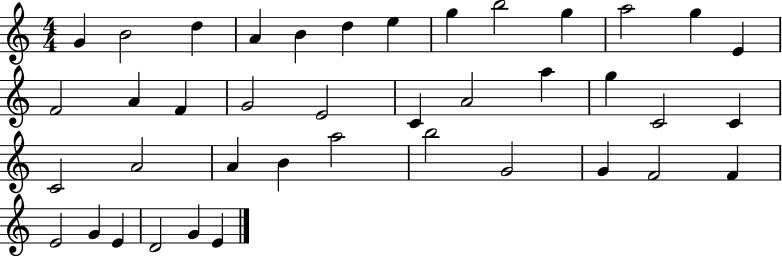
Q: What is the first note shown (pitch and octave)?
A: G4